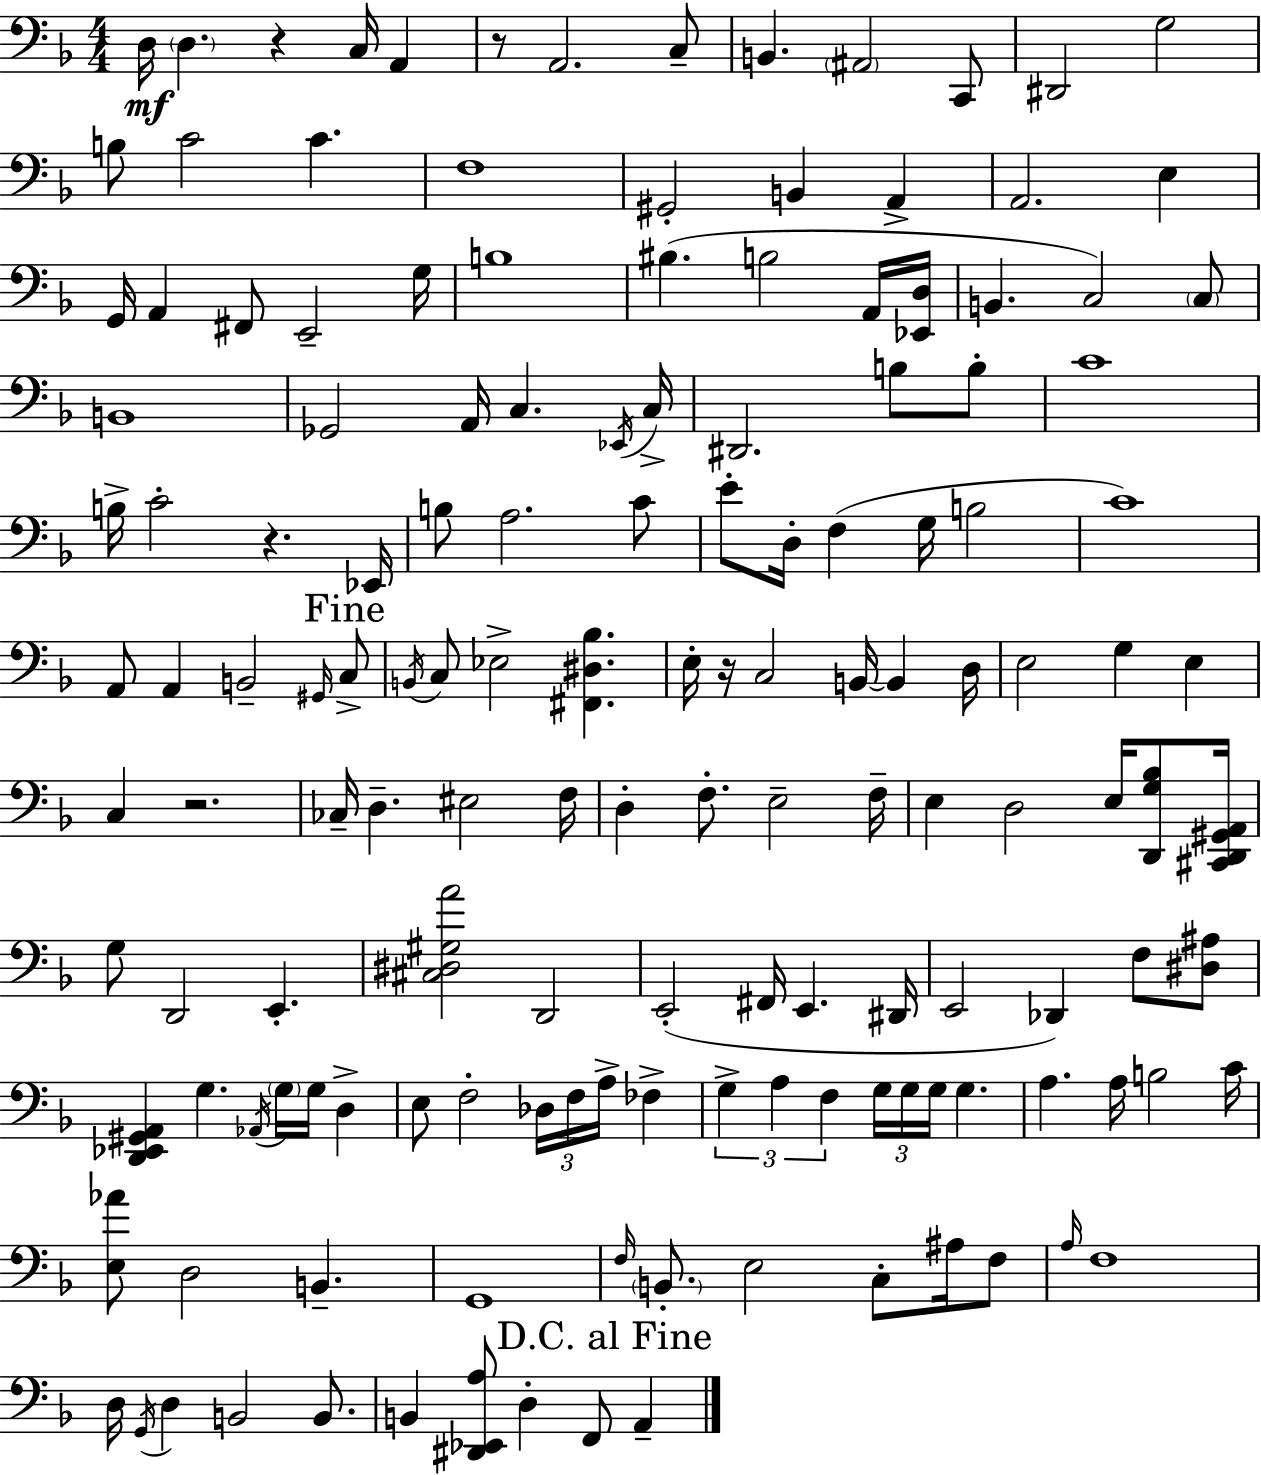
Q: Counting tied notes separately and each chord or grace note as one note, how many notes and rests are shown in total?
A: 149